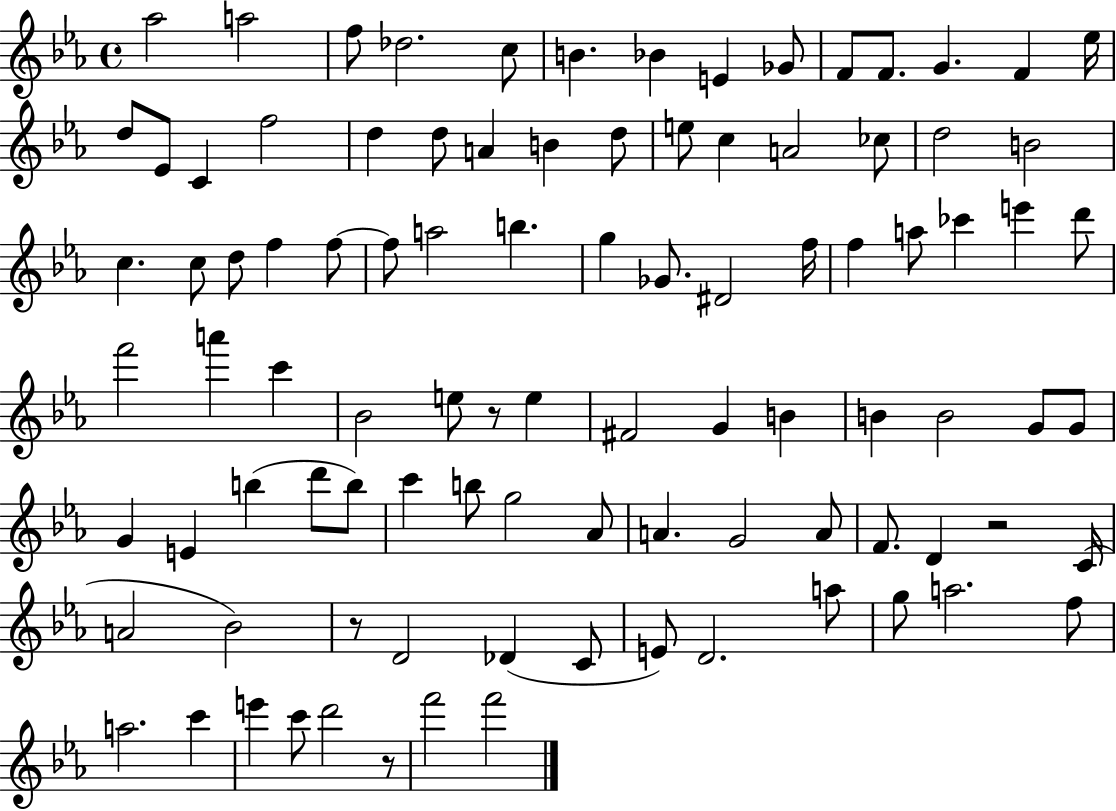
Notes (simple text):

Ab5/h A5/h F5/e Db5/h. C5/e B4/q. Bb4/q E4/q Gb4/e F4/e F4/e. G4/q. F4/q Eb5/s D5/e Eb4/e C4/q F5/h D5/q D5/e A4/q B4/q D5/e E5/e C5/q A4/h Cb5/e D5/h B4/h C5/q. C5/e D5/e F5/q F5/e F5/e A5/h B5/q. G5/q Gb4/e. D#4/h F5/s F5/q A5/e Cb6/q E6/q D6/e F6/h A6/q C6/q Bb4/h E5/e R/e E5/q F#4/h G4/q B4/q B4/q B4/h G4/e G4/e G4/q E4/q B5/q D6/e B5/e C6/q B5/e G5/h Ab4/e A4/q. G4/h A4/e F4/e. D4/q R/h C4/s A4/h Bb4/h R/e D4/h Db4/q C4/e E4/e D4/h. A5/e G5/e A5/h. F5/e A5/h. C6/q E6/q C6/e D6/h R/e F6/h F6/h